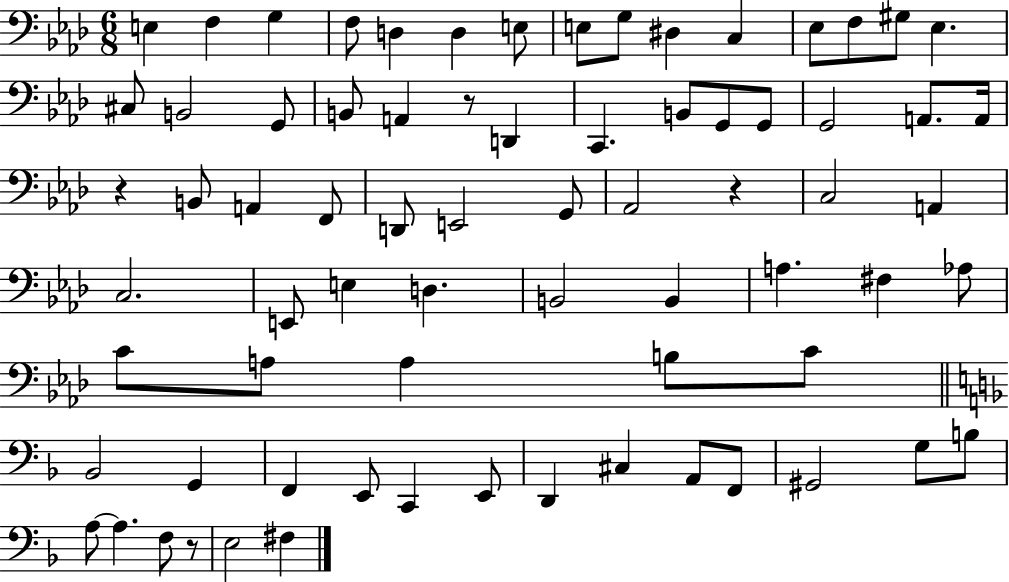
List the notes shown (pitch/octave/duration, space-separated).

E3/q F3/q G3/q F3/e D3/q D3/q E3/e E3/e G3/e D#3/q C3/q Eb3/e F3/e G#3/e Eb3/q. C#3/e B2/h G2/e B2/e A2/q R/e D2/q C2/q. B2/e G2/e G2/e G2/h A2/e. A2/s R/q B2/e A2/q F2/e D2/e E2/h G2/e Ab2/h R/q C3/h A2/q C3/h. E2/e E3/q D3/q. B2/h B2/q A3/q. F#3/q Ab3/e C4/e A3/e A3/q B3/e C4/e Bb2/h G2/q F2/q E2/e C2/q E2/e D2/q C#3/q A2/e F2/e G#2/h G3/e B3/e A3/e A3/q. F3/e R/e E3/h F#3/q